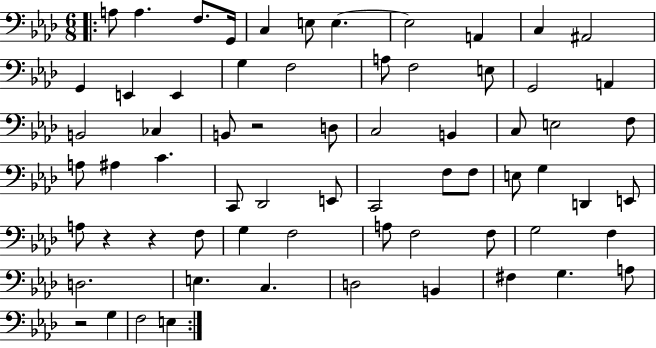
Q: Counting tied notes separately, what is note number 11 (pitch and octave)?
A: A#2